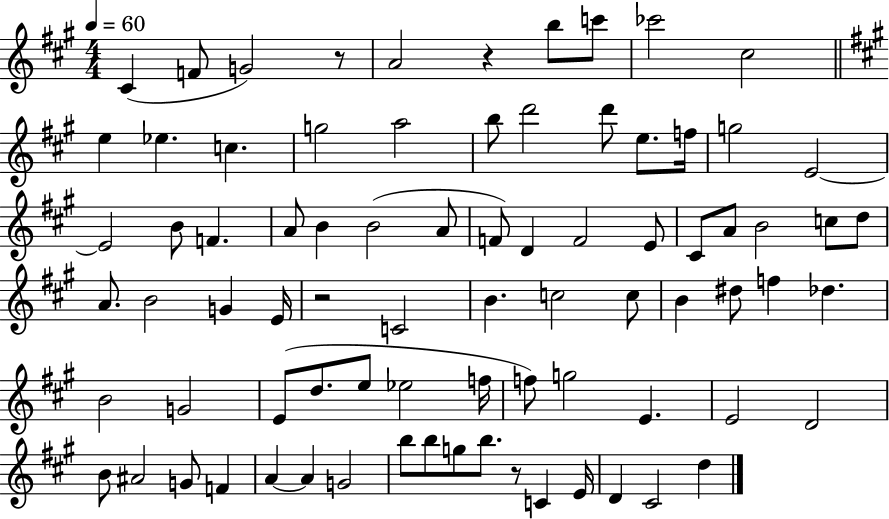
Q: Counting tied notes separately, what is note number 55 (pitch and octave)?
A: F5